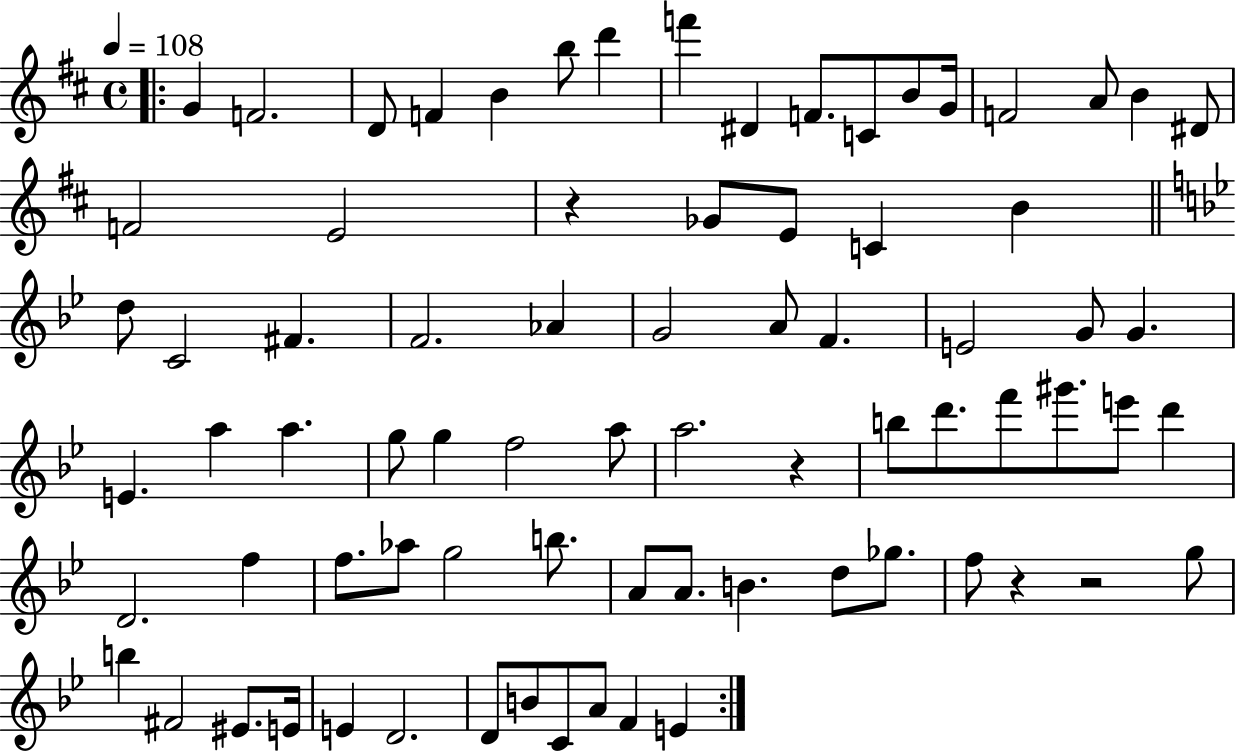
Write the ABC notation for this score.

X:1
T:
M:C
L:1/8
Q:1/4=108
K:D
|: G2 =F6 | D =F2 B2 b d'2 | =f'2 ^D2 =F3/2 =C B G/2 | =F4 A B2 ^D |
=F4 E4 | z2 _G E =C2 B2 ||
K:Bb
d C4 ^F3 | F6 _A2 | G4 A F3 | =E4 G G3 |
=E3 a2 a3 | g g2 f4 a | a6 z2 | =b d'3/2 f' ^g'3/2 =e' d'2 |
D6 f2 | f3/2 _a g4 =b3/2 | A A3/2 =B3 d _g3/2 | f z2 z4 g |
=b2 ^F4 ^E3/2 =E/2 | =E2 D6 | D =B C A F2 =E2 :|